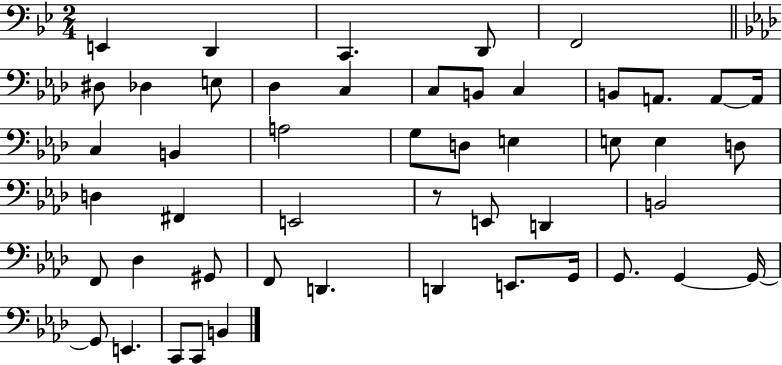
X:1
T:
M:2/4
L:1/8
K:Bb clef=bass
=E,,2 D,,2 | C,,3 D,, | F,,4 ||
K:Ab clef=bass
^D, _D,2 =E, | D,2 C,2 | C, =B,, C,2 | =B,, =A,,3/2 =A,,- =A,,/2 |
C,2 =B,,2 | =A,4 | G, =D, =E,2 | =E, =E,2 =D, |
=D,2 ^F,,2 | =E,,4 | z =E,, =D,,2 | =B,,4 |
F,, D,2 ^G,, | F,, =D,,3 | =D,,2 =E,,3/2 G,,/2 | G,,3/2 G,,2- G,,/2- |
G,, =E,,3 | C,, C,, =B,,2 |]